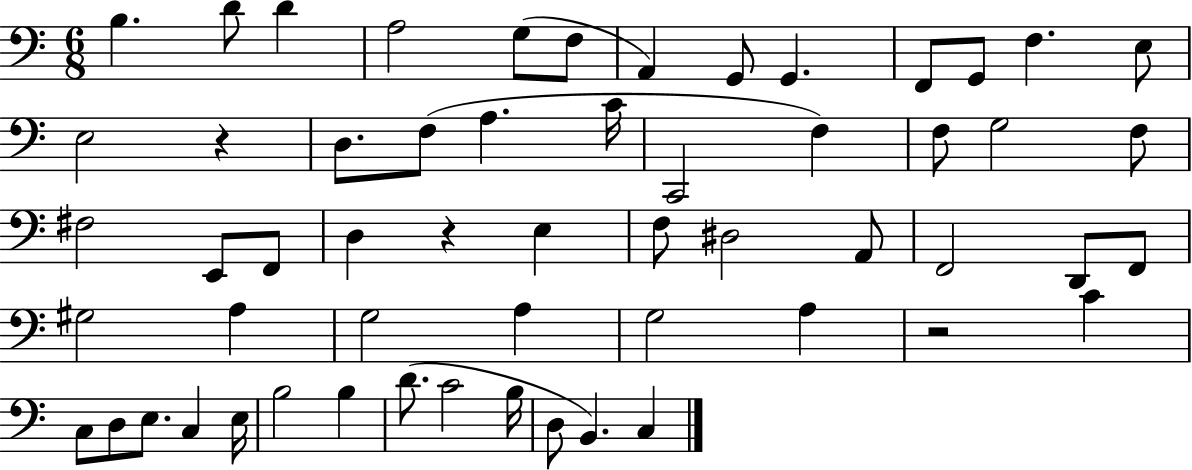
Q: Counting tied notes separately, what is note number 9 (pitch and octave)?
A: G2